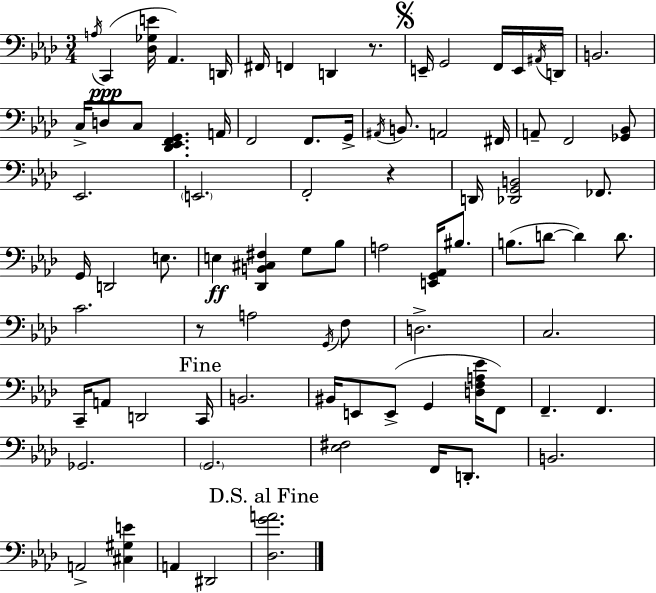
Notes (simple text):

{A3/s} C2/q [Db3,Gb3,E4]/s Ab2/q. D2/s F#2/s F2/q D2/q R/e. E2/s G2/h F2/s E2/s {A#2/s} D2/s B2/h. C3/s D3/e C3/e [Db2,Eb2,F2,G2]/q. A2/s F2/h F2/e. G2/s {A#2/s} B2/e. A2/h F#2/s A2/e F2/h [Gb2,Bb2]/e Eb2/h. E2/h. F2/h R/q D2/s [Db2,G2,B2]/h Fb2/e. G2/s D2/h E3/e. E3/q [Db2,B2,C#3,F#3]/q G3/e Bb3/e A3/h [E2,G2,Ab2]/s B#3/e. B3/e. D4/e D4/q D4/e. C4/h. R/e A3/h {G2/s} F3/e D3/h. C3/h. C2/s A2/e D2/h C2/s B2/h. B#2/s E2/e E2/e G2/q [D3,F3,A3,Eb4]/s F2/e F2/q. F2/q. Gb2/h. G2/h. [Eb3,F#3]/h F2/s D2/e. B2/h. A2/h [C#3,G#3,E4]/q A2/q D#2/h [Db3,G4,A4]/h.